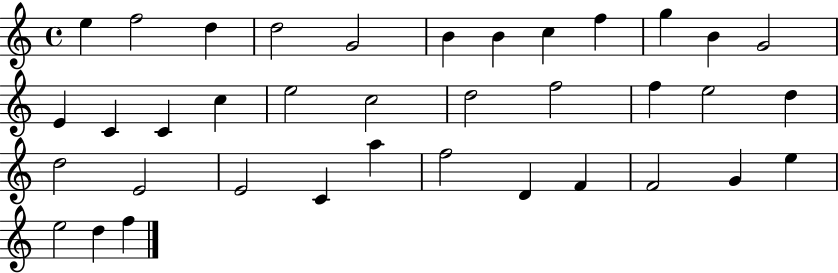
X:1
T:
M:C
L:1/8
K:C
e2 f4 d2 | d4 G4 | B2 B2 c2 f2 | g2 B2 G4 |
E2 C2 C2 c2 | e4 c4 | d4 f4 | f2 e4 d2 |
d4 E4 | E4 C2 a2 | f4 D2 F2 | F4 G2 e2 |
e4 d2 f2 |]